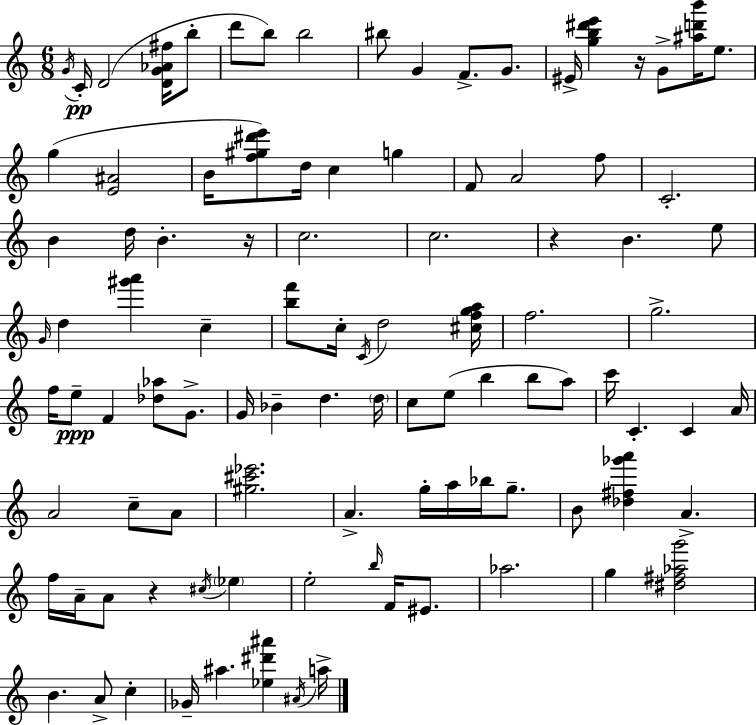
{
  \clef treble
  \numericTimeSignature
  \time 6/8
  \key c \major
  \acciaccatura { g'16 }\pp c'16-. d'2( <d' g' aes' fis''>16 b''8-. | d'''8 b''8) b''2 | bis''8 g'4 f'8.-> g'8. | eis'16-> <g'' b'' dis''' e'''>4 r16 g'8-> <ais'' d''' b'''>16 e''8. | \break g''4( <e' ais'>2 | b'16 <f'' gis'' dis''' e'''>8) d''16 c''4 g''4 | f'8 a'2 f''8 | c'2.-. | \break b'4 d''16 b'4.-. r16 | c''2. | c''2. | r4 b'4. e''8 | \break \grace { g'16 } d''4 <gis''' a'''>4 c''4-- | <b'' f'''>8 c''16-. \acciaccatura { c'16 } d''2 <cis'' f'' g'' a''>16 | f''2. | g''2.-> | \break f''16 e''8--\ppp f'4 <des'' aes''>8 g'8.-> | g'16 bes'4-- d''4. \parenthesize d''16 | c''8 e''8( b''4 b''8 a''8) | c'''16 c'4.-. c'4 a'16 | \break a'2 c''8-- a'8 | <gis'' cis''' ees'''>2. | a'4.-> g''16-. a''16 bes''16 g''8.-- | b'8 <des'' fis'' ges''' a'''>4 a'4.-> | \break f''16 a'16-- a'8 r4 \acciaccatura { cis''16 } \parenthesize ees''4 | e''2-. \grace { b''16 } f'16 eis'8. | aes''2. | g''4 <dis'' fis'' aes'' g'''>2 | \break b'4. a'8-> c''4-. | ges'16-- ais''4. <ees'' dis''' ais'''>4 \acciaccatura { ais'16 } a''16-> | \bar "|."
}